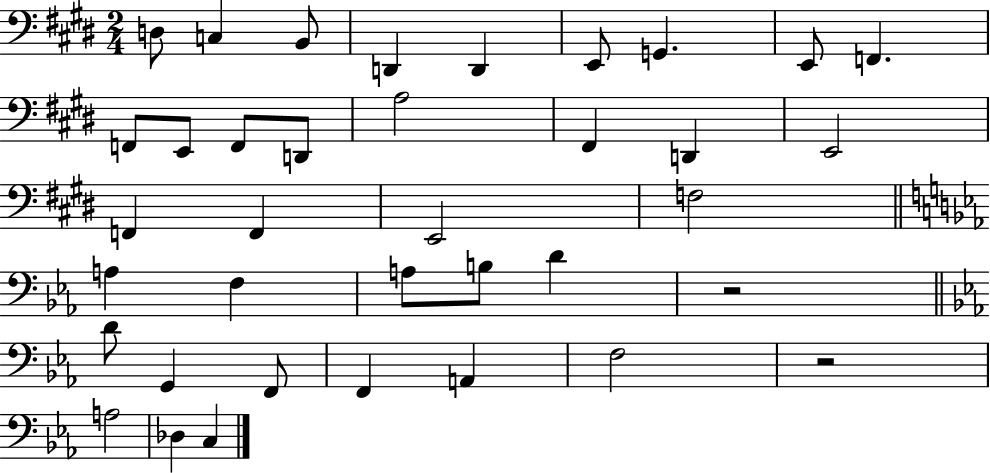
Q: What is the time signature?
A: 2/4